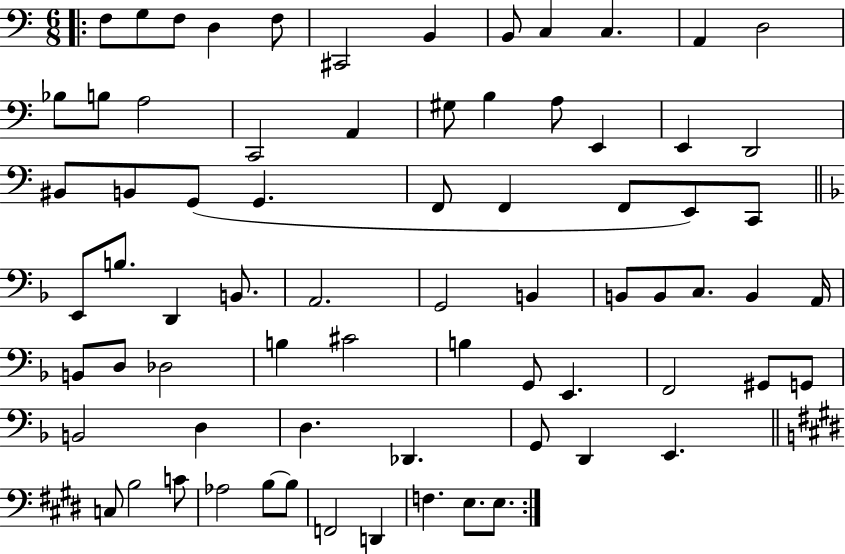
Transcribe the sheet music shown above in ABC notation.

X:1
T:
M:6/8
L:1/8
K:C clef=bass
|: F, G, F, D,2 F, | ^C,,4 B,,2 | B,, C,2 C,3 | A,,2 D,4 |
_B, =B, A,4 | C,,4 A,,2 | ^G, B,2 A, E,,2 | E,,2 D,,4 |
^B,, =B,, (G,, G,,3 | F,, F,,2 F,, E,,) C,, ||
K:F clef=bass
E,, =B,3/2 D,,2 =B,,3/2 | A,,6 | G,,4 =B,,2 | =B,, =B,, C,3/2 =B,,2 A,,/2 |
=B,, D, _D,4 | =B,2 ^C4 | =B,2 G,, E,,3 | F,,4 ^G,, =G,, |
=B,,4 D,2 | D,3 _D,,3 | G,, D,,2 E,,3 ||
K:E clef=bass
=C, B,4 =C | _A,4 B,- B, | =F,,4 =D,,2 | =F,3 E,3/2 E,3/2 :|